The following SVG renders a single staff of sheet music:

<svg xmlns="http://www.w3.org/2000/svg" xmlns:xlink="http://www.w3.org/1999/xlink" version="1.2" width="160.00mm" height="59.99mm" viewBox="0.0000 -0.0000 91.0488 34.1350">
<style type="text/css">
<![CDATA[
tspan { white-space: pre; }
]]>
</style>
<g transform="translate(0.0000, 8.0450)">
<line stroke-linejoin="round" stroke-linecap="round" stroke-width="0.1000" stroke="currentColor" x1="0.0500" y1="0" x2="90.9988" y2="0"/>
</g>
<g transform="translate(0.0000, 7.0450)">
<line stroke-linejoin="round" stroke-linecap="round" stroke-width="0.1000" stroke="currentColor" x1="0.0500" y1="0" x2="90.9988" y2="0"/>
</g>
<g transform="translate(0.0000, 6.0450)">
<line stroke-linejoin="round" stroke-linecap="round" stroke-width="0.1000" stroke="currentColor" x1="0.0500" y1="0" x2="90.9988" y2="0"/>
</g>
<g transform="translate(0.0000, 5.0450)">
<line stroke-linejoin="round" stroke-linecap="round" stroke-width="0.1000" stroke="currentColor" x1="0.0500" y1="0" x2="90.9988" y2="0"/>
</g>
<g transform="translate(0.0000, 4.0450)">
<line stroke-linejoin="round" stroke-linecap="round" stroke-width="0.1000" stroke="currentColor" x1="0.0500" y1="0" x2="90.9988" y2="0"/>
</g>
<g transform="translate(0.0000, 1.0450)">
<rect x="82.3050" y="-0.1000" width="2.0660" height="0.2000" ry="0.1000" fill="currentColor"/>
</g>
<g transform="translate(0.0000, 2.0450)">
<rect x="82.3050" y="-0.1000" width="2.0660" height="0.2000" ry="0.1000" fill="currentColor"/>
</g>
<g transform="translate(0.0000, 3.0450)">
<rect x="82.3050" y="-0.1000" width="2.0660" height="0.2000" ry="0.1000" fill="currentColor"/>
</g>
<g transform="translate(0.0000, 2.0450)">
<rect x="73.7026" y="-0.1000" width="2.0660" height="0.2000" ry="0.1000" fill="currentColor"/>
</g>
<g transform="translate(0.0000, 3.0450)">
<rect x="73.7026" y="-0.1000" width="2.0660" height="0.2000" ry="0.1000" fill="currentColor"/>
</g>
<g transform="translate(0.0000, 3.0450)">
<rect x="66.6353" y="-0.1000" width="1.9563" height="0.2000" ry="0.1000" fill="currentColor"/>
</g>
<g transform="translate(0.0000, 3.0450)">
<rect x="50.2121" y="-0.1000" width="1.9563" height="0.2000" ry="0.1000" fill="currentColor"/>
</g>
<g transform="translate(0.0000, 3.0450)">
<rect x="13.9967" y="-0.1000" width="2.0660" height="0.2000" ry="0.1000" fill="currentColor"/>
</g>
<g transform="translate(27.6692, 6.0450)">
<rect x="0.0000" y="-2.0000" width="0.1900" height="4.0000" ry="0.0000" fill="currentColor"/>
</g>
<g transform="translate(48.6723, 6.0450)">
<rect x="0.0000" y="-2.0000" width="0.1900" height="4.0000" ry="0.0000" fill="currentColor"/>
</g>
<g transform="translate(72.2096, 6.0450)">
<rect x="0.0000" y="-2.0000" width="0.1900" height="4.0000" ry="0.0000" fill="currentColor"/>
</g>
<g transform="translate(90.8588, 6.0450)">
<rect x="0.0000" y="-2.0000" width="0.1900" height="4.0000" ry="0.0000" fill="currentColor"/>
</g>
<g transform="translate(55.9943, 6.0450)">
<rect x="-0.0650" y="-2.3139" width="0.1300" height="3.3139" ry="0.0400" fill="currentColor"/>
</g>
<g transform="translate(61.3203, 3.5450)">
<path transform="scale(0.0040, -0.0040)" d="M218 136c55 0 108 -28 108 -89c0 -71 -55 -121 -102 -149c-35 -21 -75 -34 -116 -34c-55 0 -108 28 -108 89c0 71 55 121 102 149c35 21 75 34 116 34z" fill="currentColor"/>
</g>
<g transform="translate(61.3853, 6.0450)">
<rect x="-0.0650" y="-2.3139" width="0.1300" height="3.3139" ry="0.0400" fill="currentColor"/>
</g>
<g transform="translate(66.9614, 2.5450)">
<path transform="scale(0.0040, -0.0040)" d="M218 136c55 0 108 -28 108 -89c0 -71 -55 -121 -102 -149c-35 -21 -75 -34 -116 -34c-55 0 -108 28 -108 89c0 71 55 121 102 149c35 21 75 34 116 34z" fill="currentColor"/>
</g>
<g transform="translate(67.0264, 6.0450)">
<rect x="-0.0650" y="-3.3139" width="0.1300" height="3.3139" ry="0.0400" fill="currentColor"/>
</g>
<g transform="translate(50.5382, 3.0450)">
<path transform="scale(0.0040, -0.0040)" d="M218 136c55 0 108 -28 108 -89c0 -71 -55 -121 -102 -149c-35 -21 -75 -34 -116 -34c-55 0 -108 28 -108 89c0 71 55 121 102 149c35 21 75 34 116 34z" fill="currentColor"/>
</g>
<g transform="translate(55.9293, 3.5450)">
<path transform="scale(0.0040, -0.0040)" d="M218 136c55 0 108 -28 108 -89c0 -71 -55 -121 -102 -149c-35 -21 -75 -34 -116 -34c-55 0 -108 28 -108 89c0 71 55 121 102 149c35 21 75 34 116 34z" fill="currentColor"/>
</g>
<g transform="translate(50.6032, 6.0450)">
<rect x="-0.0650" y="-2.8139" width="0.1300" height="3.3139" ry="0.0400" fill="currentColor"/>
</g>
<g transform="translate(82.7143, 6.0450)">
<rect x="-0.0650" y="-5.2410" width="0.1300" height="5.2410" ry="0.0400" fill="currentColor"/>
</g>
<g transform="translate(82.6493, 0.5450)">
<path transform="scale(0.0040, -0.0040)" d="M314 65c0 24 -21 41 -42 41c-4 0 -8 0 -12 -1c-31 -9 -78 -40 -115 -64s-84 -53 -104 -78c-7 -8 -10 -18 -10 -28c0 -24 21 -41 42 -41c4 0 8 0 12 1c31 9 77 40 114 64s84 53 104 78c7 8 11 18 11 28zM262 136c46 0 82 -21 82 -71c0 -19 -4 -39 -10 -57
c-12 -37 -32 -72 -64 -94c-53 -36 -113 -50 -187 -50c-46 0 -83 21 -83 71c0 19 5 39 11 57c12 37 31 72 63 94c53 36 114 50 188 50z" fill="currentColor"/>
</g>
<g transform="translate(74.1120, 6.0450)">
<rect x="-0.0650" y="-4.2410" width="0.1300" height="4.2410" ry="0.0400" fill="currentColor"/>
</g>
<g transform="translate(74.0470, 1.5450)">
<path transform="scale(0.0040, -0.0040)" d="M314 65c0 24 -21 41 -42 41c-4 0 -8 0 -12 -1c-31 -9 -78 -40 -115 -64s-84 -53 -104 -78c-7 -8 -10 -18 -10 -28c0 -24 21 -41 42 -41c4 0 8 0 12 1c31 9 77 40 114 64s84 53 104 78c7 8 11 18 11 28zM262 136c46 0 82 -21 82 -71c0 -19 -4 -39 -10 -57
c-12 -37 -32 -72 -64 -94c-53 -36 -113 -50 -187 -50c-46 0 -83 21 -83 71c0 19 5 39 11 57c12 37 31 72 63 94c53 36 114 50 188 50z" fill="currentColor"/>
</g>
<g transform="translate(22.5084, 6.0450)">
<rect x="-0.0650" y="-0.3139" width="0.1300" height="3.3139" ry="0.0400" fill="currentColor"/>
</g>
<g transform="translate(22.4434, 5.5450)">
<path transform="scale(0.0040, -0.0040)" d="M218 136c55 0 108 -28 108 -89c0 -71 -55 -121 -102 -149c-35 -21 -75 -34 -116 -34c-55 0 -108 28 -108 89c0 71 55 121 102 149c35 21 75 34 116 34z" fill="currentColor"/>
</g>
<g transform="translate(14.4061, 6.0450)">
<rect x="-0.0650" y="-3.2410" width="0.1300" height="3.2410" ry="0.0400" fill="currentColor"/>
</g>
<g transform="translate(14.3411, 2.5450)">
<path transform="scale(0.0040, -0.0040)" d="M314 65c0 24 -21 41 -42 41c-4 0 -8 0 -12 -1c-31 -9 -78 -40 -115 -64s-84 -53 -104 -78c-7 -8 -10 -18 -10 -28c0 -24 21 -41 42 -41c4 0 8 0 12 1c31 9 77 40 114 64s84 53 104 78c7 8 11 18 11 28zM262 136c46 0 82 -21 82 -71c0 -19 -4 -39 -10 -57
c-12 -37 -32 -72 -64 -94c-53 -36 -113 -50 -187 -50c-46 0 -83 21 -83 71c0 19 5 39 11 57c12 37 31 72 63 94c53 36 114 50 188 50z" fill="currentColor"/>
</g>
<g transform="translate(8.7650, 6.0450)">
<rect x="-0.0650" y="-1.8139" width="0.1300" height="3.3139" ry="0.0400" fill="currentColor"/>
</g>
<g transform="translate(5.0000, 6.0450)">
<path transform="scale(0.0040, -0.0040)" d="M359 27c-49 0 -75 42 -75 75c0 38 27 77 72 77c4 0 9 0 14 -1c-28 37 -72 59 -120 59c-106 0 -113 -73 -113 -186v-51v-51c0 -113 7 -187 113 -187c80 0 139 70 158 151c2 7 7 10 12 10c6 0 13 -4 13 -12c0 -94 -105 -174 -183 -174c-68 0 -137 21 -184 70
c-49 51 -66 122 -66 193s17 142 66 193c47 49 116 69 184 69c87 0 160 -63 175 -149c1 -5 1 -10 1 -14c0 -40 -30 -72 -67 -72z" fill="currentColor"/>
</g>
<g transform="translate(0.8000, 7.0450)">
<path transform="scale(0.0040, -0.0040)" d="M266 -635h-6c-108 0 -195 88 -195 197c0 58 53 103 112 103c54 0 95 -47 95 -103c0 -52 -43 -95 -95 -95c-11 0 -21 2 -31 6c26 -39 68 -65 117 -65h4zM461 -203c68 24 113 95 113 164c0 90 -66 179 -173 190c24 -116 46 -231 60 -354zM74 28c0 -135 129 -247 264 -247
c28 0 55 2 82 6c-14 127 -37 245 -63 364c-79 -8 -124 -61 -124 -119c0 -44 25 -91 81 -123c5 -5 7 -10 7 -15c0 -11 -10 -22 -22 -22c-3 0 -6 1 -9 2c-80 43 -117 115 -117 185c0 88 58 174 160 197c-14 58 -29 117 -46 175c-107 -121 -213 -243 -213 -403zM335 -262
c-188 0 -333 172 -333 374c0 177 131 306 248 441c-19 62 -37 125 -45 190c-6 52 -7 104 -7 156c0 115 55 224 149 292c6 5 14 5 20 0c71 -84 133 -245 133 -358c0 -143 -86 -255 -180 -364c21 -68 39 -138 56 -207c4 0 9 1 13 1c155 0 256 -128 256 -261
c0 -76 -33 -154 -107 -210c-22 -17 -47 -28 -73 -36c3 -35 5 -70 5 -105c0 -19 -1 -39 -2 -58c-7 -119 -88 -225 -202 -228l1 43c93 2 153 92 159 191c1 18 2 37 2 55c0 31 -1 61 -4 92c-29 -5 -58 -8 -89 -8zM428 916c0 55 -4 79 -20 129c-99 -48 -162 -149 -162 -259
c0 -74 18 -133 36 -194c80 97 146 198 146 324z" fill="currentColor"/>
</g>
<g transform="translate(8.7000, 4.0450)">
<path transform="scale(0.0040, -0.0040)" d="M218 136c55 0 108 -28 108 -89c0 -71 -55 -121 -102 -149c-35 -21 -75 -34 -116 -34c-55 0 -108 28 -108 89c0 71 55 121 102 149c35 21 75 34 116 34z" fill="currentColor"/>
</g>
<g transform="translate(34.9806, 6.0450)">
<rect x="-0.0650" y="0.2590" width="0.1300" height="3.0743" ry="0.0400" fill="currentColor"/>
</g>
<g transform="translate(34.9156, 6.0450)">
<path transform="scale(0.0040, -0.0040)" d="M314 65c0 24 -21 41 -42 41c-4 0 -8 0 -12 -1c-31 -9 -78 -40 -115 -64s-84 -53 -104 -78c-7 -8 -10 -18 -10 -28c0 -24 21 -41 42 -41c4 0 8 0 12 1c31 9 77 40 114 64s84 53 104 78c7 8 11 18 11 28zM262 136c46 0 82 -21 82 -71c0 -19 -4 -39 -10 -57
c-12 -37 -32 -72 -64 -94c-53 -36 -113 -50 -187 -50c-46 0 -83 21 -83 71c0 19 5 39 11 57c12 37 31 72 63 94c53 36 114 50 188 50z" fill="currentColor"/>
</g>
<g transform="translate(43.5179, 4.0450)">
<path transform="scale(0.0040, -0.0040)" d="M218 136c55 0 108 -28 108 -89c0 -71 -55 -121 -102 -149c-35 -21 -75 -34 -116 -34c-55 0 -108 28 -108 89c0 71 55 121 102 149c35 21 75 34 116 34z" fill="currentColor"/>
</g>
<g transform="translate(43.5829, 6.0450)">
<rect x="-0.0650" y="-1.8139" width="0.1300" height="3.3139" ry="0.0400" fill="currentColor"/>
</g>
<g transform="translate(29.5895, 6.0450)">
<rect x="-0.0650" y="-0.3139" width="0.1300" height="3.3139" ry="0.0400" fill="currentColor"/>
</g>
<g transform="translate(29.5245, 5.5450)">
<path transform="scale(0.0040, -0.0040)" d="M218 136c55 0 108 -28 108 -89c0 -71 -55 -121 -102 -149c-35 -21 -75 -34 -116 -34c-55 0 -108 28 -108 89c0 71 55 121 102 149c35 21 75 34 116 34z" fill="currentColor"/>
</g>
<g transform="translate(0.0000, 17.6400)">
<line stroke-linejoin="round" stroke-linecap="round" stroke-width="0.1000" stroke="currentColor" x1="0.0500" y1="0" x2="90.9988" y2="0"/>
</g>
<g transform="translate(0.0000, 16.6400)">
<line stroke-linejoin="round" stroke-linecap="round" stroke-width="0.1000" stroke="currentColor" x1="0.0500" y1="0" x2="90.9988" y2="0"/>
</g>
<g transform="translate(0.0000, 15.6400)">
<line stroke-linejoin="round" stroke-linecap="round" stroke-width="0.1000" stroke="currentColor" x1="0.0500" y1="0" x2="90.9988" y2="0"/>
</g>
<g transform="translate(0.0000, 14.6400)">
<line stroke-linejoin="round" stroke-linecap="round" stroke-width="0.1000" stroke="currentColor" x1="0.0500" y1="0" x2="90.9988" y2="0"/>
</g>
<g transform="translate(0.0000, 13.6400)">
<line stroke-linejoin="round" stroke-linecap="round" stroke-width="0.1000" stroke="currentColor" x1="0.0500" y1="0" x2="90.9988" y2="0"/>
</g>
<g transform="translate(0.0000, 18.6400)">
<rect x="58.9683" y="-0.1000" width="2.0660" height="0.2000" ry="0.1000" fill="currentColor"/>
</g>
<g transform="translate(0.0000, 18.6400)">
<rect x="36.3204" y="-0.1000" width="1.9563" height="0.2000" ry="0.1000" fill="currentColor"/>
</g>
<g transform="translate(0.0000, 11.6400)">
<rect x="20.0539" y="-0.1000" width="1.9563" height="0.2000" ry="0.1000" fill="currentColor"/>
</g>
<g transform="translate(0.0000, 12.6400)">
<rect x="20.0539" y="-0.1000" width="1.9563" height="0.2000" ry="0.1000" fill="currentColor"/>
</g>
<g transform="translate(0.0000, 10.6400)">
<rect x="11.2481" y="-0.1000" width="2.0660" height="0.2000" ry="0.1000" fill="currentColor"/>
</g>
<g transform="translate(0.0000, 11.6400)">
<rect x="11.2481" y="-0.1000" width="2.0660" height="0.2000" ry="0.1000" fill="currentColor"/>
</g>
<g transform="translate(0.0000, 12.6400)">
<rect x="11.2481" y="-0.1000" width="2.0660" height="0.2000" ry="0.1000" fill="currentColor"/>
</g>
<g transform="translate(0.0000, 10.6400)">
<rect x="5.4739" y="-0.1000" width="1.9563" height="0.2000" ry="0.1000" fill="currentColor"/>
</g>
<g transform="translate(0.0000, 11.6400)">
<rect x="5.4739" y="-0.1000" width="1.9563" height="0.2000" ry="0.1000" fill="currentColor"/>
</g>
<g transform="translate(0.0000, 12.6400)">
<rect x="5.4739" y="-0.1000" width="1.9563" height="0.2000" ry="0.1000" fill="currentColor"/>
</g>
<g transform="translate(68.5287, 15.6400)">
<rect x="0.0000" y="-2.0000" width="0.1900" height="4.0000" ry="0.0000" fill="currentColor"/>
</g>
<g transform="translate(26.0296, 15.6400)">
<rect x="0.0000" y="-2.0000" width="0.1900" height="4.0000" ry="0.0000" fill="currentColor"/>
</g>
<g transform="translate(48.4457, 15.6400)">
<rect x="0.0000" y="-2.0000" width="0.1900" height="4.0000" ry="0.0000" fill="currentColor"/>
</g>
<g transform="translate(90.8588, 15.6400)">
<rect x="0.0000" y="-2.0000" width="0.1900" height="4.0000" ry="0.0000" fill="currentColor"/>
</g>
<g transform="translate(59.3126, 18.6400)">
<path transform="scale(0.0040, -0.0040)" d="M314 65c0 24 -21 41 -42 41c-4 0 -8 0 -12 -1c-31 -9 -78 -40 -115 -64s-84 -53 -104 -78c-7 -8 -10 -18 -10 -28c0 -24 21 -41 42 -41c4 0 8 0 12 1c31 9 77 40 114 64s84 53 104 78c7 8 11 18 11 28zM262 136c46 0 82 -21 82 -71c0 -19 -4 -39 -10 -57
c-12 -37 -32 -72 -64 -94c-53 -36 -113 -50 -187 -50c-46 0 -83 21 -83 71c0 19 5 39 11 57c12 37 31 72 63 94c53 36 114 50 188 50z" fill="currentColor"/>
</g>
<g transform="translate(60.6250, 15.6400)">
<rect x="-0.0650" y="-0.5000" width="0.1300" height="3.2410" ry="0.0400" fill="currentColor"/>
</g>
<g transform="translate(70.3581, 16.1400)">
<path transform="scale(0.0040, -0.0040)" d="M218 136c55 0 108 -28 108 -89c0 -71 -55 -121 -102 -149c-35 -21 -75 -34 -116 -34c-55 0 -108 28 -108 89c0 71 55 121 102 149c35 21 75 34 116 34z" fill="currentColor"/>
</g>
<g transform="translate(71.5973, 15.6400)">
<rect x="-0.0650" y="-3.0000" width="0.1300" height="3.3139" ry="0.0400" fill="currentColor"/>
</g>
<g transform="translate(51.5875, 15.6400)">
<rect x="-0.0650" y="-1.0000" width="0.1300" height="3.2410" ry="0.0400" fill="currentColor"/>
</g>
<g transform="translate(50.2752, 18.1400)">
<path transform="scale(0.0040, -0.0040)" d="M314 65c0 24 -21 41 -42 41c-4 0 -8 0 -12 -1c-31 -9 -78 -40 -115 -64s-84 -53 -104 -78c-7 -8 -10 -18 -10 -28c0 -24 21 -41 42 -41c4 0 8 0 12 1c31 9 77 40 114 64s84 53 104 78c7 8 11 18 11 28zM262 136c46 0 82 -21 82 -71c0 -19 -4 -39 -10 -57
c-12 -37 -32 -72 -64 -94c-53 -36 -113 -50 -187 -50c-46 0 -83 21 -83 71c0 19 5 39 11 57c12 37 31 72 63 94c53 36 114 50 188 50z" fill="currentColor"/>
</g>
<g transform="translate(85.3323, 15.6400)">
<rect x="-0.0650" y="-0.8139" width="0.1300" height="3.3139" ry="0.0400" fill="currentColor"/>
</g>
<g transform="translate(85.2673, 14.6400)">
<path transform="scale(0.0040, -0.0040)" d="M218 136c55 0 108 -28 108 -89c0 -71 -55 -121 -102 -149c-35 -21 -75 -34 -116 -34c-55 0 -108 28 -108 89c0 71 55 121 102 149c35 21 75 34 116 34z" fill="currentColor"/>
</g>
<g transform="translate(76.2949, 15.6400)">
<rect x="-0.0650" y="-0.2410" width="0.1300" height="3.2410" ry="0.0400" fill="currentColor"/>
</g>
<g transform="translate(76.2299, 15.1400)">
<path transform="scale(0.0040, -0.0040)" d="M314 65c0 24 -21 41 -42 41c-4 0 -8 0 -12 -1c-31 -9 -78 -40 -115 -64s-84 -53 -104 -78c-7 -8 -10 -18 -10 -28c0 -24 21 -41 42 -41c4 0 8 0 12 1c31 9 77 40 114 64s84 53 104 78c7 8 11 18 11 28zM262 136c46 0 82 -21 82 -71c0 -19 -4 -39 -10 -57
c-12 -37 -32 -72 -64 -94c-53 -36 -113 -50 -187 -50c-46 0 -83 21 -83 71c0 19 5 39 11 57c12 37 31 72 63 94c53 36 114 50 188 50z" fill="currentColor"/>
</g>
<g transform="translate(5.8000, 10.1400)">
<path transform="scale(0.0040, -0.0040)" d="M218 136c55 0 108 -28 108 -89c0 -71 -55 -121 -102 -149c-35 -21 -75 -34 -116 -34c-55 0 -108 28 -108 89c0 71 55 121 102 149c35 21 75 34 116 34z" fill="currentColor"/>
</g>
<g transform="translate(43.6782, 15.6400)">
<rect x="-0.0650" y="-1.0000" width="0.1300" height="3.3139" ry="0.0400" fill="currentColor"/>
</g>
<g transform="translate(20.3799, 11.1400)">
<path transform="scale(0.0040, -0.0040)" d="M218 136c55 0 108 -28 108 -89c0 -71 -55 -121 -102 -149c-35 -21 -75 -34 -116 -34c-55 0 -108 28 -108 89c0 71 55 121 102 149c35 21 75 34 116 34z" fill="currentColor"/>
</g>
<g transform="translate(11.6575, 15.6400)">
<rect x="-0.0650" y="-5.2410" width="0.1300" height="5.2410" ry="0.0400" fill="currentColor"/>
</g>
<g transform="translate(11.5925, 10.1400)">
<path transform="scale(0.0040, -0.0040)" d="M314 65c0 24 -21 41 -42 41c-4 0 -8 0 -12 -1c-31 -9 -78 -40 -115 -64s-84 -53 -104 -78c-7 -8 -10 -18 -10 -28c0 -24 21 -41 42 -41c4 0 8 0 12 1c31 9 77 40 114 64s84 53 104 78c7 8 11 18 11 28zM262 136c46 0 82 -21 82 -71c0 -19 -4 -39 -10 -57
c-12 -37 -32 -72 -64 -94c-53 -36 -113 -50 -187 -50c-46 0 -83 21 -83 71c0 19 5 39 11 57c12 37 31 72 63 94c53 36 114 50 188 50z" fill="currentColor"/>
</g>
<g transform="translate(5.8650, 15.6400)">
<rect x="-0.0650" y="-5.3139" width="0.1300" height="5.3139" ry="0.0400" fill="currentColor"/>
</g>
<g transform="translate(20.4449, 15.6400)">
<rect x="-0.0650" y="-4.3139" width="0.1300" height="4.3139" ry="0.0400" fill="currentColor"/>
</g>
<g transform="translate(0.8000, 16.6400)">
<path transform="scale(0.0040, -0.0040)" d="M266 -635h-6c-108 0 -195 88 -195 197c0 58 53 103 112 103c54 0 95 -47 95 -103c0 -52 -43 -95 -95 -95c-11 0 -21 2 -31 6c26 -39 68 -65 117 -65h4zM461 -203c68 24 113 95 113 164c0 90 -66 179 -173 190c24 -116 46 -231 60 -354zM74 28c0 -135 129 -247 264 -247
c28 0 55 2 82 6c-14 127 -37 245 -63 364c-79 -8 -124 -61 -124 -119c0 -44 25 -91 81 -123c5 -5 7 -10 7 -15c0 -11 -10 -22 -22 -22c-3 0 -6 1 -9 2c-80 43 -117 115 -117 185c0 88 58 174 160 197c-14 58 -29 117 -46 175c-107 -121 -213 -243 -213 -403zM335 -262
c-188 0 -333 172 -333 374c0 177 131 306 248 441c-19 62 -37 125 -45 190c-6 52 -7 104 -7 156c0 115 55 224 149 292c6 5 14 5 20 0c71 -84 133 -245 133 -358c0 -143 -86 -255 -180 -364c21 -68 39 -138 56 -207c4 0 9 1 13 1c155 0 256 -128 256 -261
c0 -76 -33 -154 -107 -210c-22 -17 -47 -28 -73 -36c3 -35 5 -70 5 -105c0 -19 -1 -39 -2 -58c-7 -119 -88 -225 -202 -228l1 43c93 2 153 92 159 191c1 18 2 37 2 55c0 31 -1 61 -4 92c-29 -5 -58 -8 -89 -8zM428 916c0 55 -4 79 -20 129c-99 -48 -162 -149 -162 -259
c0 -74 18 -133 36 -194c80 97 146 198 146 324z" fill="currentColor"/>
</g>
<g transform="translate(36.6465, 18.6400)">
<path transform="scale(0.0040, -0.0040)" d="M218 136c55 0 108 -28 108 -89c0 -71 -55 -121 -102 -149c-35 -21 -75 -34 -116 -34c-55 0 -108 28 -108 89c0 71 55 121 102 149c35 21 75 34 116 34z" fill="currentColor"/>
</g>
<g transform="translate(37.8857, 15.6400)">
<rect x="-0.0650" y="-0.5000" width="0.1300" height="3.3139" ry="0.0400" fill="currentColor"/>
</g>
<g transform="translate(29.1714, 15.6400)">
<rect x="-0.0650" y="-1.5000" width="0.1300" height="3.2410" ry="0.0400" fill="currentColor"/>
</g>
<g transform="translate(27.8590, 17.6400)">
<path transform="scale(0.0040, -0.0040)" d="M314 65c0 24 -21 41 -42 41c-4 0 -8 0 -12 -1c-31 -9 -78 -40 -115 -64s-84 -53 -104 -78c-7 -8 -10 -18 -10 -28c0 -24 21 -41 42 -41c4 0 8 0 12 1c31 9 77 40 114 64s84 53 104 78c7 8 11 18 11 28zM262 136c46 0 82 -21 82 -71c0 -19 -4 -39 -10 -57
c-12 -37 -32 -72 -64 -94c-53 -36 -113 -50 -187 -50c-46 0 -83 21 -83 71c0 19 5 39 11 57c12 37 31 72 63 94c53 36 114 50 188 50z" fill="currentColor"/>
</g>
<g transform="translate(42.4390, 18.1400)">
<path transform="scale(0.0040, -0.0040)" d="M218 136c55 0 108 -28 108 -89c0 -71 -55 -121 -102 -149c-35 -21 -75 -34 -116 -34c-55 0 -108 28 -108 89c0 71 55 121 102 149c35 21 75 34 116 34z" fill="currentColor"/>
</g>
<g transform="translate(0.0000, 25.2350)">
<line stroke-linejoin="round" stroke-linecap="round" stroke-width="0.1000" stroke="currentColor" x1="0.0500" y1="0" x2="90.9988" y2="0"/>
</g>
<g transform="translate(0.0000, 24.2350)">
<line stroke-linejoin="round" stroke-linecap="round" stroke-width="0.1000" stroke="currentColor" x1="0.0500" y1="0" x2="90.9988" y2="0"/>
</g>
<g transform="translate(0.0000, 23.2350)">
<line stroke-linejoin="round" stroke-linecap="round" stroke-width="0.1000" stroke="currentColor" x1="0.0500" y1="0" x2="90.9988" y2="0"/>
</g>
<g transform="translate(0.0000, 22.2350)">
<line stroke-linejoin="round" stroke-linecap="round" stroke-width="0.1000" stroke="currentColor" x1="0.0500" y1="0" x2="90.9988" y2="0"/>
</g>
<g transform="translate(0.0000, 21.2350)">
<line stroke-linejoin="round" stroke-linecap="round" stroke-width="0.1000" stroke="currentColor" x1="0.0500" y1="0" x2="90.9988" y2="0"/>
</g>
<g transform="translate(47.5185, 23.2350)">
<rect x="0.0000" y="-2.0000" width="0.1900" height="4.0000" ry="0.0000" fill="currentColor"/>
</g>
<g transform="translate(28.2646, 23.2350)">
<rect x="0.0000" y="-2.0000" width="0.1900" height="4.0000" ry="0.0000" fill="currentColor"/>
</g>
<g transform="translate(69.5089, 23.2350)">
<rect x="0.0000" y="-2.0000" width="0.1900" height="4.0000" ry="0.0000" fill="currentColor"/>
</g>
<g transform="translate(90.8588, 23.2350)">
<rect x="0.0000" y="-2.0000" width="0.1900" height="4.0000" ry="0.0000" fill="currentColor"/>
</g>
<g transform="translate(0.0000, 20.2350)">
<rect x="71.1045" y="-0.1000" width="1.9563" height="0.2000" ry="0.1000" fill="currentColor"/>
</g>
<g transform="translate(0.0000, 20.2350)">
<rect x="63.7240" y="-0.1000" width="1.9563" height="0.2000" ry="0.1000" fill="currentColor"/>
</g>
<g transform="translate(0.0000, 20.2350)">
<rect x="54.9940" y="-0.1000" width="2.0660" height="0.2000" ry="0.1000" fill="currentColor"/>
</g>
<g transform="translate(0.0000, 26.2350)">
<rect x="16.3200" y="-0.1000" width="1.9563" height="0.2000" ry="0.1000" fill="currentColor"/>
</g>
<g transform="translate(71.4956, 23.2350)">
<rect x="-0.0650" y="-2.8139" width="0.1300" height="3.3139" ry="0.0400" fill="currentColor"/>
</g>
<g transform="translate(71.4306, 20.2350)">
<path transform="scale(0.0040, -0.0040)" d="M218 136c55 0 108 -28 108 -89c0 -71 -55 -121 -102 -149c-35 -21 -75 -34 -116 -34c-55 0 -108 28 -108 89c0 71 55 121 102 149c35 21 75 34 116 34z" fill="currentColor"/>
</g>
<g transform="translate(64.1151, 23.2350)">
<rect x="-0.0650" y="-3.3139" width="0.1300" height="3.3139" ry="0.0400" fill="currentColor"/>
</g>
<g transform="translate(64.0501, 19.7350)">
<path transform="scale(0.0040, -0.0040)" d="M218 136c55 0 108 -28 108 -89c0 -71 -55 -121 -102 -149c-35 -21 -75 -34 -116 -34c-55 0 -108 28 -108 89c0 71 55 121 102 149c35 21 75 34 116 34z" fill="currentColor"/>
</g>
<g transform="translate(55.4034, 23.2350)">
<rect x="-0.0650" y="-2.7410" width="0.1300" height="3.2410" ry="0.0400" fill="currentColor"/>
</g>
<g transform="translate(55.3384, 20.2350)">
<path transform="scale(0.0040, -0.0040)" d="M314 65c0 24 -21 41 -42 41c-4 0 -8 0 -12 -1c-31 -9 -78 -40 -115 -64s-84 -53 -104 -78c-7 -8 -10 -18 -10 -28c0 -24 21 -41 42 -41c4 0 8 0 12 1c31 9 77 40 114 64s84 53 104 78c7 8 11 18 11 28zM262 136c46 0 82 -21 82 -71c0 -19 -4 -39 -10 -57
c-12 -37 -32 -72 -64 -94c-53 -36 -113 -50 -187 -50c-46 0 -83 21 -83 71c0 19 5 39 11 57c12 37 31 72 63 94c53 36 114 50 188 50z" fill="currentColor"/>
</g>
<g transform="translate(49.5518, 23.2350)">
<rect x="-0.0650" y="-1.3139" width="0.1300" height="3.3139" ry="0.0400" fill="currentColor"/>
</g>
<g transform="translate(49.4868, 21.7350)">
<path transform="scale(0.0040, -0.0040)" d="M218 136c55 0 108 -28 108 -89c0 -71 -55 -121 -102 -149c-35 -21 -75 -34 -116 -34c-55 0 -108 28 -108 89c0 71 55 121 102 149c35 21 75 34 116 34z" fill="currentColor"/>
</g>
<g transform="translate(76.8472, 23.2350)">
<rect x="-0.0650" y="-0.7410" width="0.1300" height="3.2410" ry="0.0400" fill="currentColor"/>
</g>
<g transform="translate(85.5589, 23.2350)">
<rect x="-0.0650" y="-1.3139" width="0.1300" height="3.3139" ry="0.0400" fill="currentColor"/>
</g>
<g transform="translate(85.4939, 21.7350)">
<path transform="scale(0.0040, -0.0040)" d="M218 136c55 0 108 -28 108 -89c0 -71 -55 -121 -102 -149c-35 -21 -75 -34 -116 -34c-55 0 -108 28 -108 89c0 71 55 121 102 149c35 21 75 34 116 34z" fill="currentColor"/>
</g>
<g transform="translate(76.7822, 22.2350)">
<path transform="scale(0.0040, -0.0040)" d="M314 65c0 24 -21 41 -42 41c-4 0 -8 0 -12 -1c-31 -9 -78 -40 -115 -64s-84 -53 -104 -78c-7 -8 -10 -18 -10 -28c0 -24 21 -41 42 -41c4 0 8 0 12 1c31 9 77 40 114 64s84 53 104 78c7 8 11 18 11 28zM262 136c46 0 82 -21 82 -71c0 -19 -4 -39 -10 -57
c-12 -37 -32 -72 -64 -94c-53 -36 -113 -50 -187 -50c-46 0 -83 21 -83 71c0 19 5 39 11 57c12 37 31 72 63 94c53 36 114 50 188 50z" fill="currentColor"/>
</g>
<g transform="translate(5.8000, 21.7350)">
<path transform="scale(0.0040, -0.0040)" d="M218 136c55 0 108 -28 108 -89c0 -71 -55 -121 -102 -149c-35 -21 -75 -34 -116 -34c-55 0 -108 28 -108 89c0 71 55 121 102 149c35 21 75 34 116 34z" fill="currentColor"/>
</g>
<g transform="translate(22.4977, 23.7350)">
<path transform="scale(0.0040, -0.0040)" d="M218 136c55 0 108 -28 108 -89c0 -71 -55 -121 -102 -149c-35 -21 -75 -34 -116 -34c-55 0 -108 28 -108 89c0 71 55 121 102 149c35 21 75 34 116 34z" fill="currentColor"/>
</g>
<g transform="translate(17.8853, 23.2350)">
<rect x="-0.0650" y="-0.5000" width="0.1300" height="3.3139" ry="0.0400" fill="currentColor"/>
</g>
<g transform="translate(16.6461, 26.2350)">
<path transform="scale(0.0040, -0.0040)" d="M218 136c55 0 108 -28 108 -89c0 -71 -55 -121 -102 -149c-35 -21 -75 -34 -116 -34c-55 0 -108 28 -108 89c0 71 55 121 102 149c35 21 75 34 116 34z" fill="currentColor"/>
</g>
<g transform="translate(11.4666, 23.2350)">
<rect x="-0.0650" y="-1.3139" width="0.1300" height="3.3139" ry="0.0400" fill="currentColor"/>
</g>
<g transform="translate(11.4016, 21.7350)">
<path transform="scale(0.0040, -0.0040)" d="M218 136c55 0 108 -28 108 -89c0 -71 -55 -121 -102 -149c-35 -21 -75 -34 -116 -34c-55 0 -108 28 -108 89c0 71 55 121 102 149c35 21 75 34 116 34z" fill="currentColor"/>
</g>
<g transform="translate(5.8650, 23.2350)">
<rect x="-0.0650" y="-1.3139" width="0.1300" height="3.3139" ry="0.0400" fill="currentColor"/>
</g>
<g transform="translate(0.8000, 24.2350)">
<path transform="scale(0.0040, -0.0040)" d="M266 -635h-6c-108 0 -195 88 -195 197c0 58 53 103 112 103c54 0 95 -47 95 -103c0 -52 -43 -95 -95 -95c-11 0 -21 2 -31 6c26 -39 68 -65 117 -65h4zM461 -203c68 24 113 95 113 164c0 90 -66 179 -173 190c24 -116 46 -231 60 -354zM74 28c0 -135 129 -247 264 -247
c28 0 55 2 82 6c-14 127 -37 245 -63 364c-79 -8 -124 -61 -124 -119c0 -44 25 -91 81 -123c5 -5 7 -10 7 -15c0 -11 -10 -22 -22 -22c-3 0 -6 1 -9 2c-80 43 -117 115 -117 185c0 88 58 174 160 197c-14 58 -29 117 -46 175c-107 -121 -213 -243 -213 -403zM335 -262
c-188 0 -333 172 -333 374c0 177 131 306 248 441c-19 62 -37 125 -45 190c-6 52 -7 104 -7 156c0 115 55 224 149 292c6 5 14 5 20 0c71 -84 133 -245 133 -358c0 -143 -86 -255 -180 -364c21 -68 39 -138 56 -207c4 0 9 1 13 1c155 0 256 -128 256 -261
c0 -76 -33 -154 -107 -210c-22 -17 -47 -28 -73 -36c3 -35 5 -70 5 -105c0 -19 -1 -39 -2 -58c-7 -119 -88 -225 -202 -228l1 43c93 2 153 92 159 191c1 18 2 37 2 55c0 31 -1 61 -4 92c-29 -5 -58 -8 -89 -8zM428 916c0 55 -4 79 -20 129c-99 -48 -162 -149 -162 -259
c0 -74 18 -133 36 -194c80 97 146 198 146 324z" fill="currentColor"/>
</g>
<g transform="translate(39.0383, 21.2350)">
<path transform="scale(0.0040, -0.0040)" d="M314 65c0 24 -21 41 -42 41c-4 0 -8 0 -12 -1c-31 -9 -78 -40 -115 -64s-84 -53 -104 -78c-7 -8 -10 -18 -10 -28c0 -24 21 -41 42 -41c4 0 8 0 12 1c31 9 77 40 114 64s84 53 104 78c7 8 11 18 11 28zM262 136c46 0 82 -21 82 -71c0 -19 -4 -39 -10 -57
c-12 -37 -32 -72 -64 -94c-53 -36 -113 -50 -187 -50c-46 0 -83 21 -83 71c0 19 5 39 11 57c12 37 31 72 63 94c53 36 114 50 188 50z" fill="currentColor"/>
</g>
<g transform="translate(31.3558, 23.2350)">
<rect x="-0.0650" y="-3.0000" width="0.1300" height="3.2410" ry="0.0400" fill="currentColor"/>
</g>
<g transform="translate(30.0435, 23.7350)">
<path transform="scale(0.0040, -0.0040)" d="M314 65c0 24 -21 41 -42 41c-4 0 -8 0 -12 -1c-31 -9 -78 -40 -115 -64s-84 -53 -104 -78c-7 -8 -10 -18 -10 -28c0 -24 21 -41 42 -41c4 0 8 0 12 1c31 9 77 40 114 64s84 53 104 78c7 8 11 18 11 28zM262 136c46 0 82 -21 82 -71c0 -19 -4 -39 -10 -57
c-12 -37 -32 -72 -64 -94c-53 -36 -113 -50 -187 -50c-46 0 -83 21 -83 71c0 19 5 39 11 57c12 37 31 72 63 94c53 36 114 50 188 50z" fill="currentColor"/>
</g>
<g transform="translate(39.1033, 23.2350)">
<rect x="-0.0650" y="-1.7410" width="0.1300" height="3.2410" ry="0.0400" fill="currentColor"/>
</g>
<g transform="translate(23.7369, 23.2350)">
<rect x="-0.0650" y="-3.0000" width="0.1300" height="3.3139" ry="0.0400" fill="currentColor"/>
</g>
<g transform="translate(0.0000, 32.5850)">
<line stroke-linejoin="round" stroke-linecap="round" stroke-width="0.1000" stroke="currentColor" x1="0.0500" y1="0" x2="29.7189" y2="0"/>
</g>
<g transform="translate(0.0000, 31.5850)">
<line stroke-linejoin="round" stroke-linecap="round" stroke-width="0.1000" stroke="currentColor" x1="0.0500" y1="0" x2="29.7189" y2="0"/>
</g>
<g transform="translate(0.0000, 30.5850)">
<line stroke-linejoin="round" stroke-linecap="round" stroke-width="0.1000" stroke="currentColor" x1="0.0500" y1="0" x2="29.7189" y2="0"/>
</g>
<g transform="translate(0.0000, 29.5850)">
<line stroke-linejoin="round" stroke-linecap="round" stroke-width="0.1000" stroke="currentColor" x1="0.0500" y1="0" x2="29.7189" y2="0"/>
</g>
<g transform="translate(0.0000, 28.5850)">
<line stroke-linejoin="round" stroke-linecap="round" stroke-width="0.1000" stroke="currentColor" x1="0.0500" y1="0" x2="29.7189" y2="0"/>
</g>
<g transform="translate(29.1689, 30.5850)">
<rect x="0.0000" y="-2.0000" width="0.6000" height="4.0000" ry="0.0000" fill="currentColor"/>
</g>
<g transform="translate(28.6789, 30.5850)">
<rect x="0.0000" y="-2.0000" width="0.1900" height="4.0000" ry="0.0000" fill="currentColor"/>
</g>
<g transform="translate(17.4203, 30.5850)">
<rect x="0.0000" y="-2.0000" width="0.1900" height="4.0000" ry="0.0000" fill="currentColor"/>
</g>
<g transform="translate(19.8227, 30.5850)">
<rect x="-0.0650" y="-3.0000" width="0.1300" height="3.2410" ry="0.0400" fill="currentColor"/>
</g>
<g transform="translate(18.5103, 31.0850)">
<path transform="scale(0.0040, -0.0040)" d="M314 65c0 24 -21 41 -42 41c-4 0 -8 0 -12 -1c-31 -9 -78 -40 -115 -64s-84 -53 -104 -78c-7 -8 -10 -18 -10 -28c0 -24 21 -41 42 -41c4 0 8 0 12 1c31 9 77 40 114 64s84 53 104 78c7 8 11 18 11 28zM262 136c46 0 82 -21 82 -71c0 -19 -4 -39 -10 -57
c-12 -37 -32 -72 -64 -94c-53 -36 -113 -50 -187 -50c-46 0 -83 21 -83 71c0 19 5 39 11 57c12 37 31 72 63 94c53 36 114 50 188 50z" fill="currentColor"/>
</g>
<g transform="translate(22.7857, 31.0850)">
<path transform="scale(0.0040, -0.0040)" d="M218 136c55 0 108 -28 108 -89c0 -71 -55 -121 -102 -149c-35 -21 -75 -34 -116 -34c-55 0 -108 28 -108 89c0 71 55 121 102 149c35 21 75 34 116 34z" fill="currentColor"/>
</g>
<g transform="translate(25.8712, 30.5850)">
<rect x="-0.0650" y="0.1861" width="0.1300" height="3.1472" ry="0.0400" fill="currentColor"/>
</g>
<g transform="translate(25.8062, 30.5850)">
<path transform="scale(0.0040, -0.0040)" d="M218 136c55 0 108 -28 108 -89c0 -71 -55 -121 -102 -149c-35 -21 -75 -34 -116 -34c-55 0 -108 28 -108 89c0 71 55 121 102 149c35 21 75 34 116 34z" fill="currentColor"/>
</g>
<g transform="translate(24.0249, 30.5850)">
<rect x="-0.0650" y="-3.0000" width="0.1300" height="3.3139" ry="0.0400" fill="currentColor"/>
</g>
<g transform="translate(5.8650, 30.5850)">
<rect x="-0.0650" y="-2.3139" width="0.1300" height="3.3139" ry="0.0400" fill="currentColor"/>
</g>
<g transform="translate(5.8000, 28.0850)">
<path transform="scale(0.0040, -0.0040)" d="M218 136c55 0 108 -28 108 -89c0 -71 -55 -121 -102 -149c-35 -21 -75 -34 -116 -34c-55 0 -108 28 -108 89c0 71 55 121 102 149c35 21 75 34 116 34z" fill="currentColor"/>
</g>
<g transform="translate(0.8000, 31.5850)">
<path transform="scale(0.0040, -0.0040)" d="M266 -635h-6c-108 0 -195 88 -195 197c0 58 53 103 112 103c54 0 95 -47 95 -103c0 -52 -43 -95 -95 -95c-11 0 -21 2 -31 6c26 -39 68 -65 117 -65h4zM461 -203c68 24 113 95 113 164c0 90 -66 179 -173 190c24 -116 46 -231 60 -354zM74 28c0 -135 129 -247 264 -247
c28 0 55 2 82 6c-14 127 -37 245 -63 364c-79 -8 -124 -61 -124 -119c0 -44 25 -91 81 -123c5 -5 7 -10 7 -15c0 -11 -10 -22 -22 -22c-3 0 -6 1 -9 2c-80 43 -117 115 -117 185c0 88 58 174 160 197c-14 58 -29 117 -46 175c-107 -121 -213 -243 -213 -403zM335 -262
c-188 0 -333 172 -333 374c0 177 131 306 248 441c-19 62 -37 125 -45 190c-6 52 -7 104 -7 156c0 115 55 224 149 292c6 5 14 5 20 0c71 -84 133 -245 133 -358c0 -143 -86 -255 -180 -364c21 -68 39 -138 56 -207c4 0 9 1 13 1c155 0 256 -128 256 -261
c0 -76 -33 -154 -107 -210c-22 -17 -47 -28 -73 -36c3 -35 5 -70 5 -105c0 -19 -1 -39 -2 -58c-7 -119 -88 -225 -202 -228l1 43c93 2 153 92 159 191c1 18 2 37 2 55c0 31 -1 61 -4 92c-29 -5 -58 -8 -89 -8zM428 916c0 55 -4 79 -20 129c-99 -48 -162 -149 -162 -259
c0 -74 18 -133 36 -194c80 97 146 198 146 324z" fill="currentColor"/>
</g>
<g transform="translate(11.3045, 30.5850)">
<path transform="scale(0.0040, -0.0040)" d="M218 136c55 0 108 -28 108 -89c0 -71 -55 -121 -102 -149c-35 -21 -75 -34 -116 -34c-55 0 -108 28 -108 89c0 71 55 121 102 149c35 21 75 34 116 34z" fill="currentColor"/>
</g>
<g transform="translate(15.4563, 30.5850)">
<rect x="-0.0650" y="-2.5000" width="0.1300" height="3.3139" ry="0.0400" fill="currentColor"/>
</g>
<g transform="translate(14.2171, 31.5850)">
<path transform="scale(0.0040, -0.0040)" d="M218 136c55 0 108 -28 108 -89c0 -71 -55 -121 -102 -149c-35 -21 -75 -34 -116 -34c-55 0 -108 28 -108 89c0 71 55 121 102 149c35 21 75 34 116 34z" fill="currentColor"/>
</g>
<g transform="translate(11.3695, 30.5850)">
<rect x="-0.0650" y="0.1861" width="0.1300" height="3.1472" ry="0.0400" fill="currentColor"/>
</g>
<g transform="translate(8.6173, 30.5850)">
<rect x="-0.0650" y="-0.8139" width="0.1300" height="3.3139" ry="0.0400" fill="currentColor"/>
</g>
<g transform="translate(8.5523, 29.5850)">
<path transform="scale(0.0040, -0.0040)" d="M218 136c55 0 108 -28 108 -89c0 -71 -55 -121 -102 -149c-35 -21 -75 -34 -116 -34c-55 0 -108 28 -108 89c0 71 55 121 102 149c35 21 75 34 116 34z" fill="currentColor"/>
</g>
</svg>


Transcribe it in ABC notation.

X:1
T:
M:C
L:1/8
K:C
f2 b4 c2 | c2 B4 f2 | a2 g2 g2 b2 | d'4 f'4 |
f'2 f'4 d'2 | E4 C2 D2 | D4 C4 | A2 c4 d2 |
e2 e2 C2 A2 | A4 f4 | e2 a4 b2 | a2 d4 e2 |
g2 d2 B2 G2 | A4 A2 B2 |]